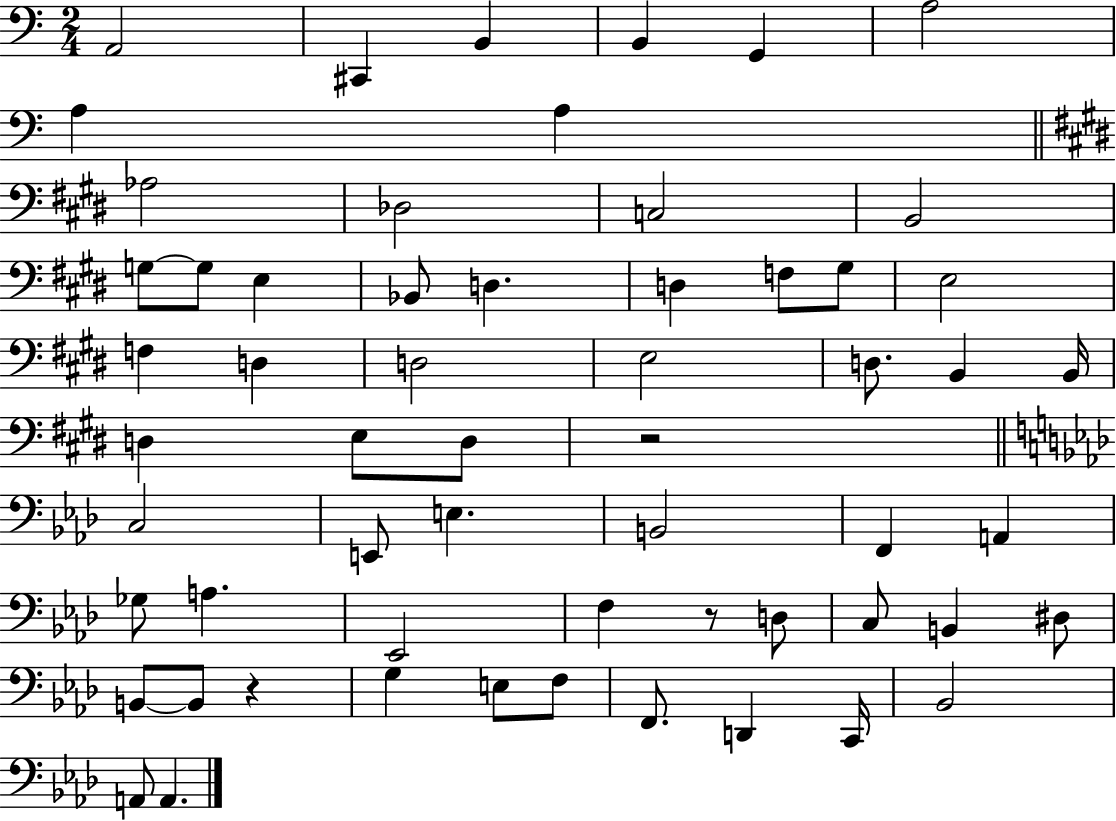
{
  \clef bass
  \numericTimeSignature
  \time 2/4
  \key c \major
  a,2 | cis,4 b,4 | b,4 g,4 | a2 | \break a4 a4 | \bar "||" \break \key e \major aes2 | des2 | c2 | b,2 | \break g8~ g8 e4 | bes,8 d4. | d4 f8 gis8 | e2 | \break f4 d4 | d2 | e2 | d8. b,4 b,16 | \break d4 e8 d8 | r2 | \bar "||" \break \key f \minor c2 | e,8 e4. | b,2 | f,4 a,4 | \break ges8 a4. | ees,2 | f4 r8 d8 | c8 b,4 dis8 | \break b,8~ b,8 r4 | g4 e8 f8 | f,8. d,4 c,16 | bes,2 | \break a,8 a,4. | \bar "|."
}